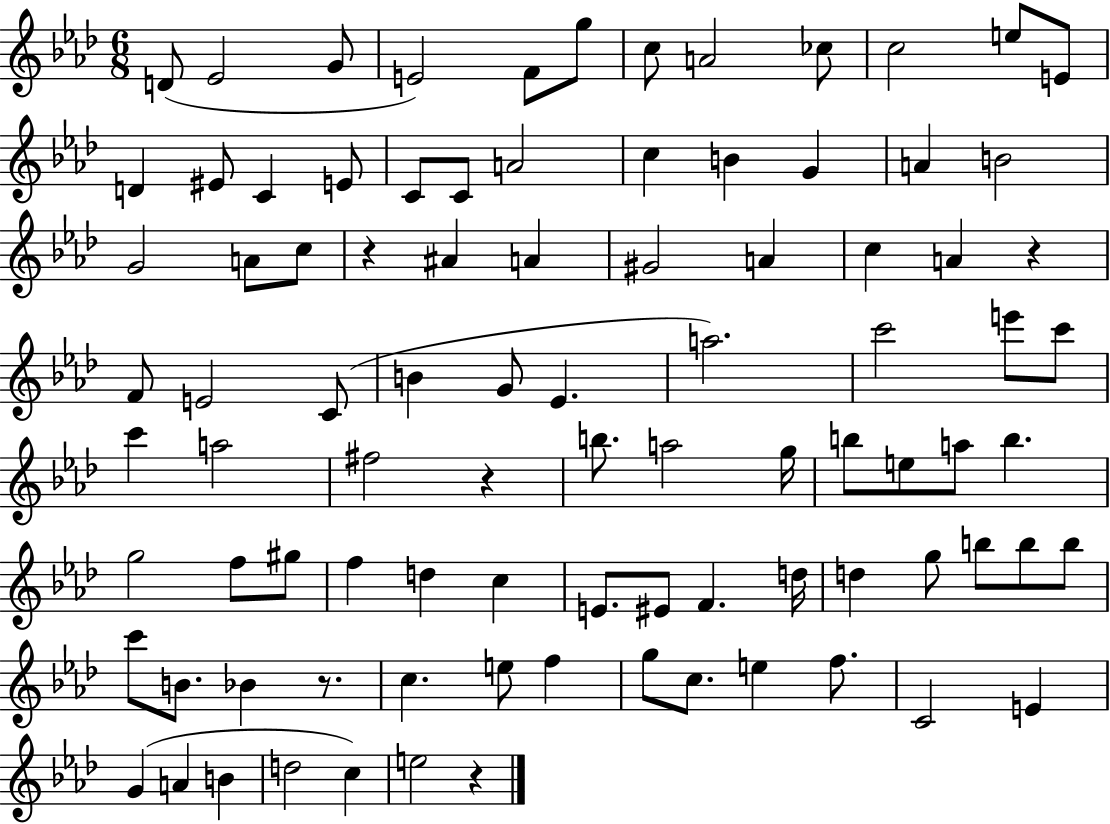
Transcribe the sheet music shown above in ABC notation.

X:1
T:
M:6/8
L:1/8
K:Ab
(=D E4 G | =E4) F g | c =A4 _c | c4 =e =E |
=D2 ^E C2 =E | C C =A4 | c2 =B2 G2 | =A2 =B4 |
G4 =A c | z2 ^A2 =A2 | ^G4 =A2 | c2 =A2 z2 |
F =E4 (C | =B2 G E3 | =a6) | c'4 =e' c' |
c'2 =a4 | ^f4 z2 | =b3/2 =a4 g/2 | =b =e =a =b3 |
g4 f ^g | f2 =d2 c2 | =E3/2 ^E F3 =d/2 | =d2 g =b =b =b |
c' =B3/2 _B2 z3/2 | c3 =e f2 | g c3/2 =e2 f3/2 | C4 =E2 |
(G2 =A2 =B2 | =d4 c2) | =e4 z2 |]